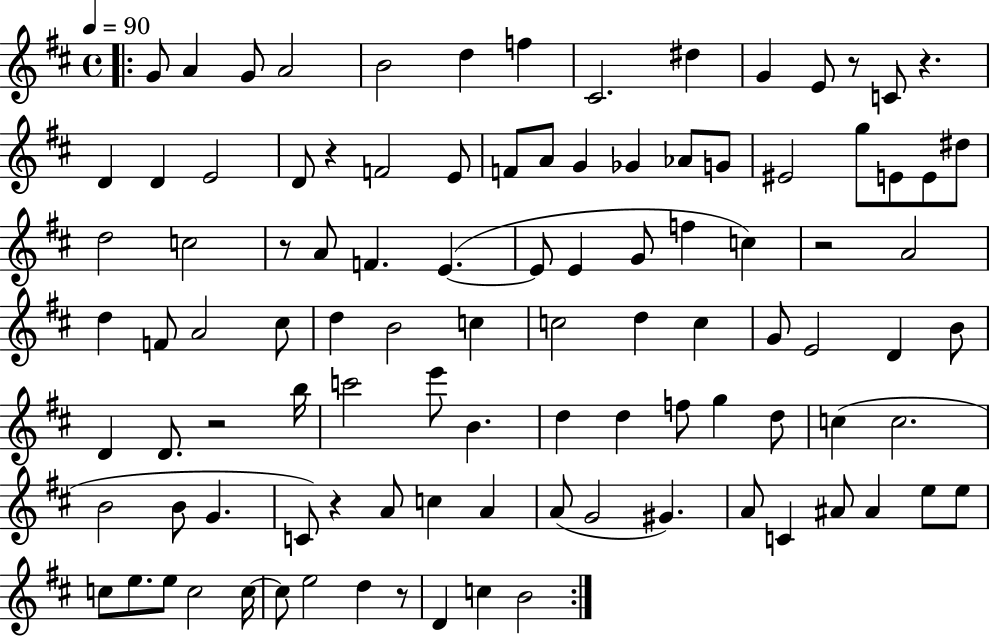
G4/e A4/q G4/e A4/h B4/h D5/q F5/q C#4/h. D#5/q G4/q E4/e R/e C4/e R/q. D4/q D4/q E4/h D4/e R/q F4/h E4/e F4/e A4/e G4/q Gb4/q Ab4/e G4/e E#4/h G5/e E4/e E4/e D#5/e D5/h C5/h R/e A4/e F4/q. E4/q. E4/e E4/q G4/e F5/q C5/q R/h A4/h D5/q F4/e A4/h C#5/e D5/q B4/h C5/q C5/h D5/q C5/q G4/e E4/h D4/q B4/e D4/q D4/e. R/h B5/s C6/h E6/e B4/q. D5/q D5/q F5/e G5/q D5/e C5/q C5/h. B4/h B4/e G4/q. C4/e R/q A4/e C5/q A4/q A4/e G4/h G#4/q. A4/e C4/q A#4/e A#4/q E5/e E5/e C5/e E5/e. E5/e C5/h C5/s C5/e E5/h D5/q R/e D4/q C5/q B4/h